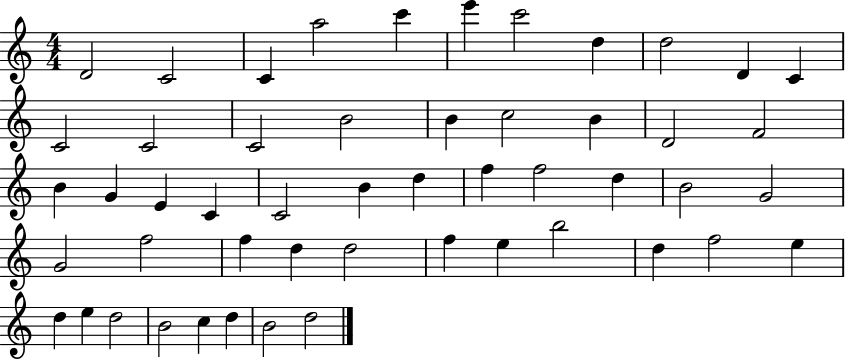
X:1
T:
M:4/4
L:1/8
K:C
D4 C4 | C2 a4 c'2 | e'2 c'4 d2 | d4 D2 C2 |
C4 C4 | C4 B4 | B2 c4 B2 | D4 F4 |
B2 G2 E2 C2 | C4 B2 d2 | f2 f4 d2 | B4 G4 |
G4 f4 | f2 d2 d4 | f2 e2 b4 | d2 f4 e2 |
d2 e2 d4 | B4 c2 d2 | B4 d4 |]